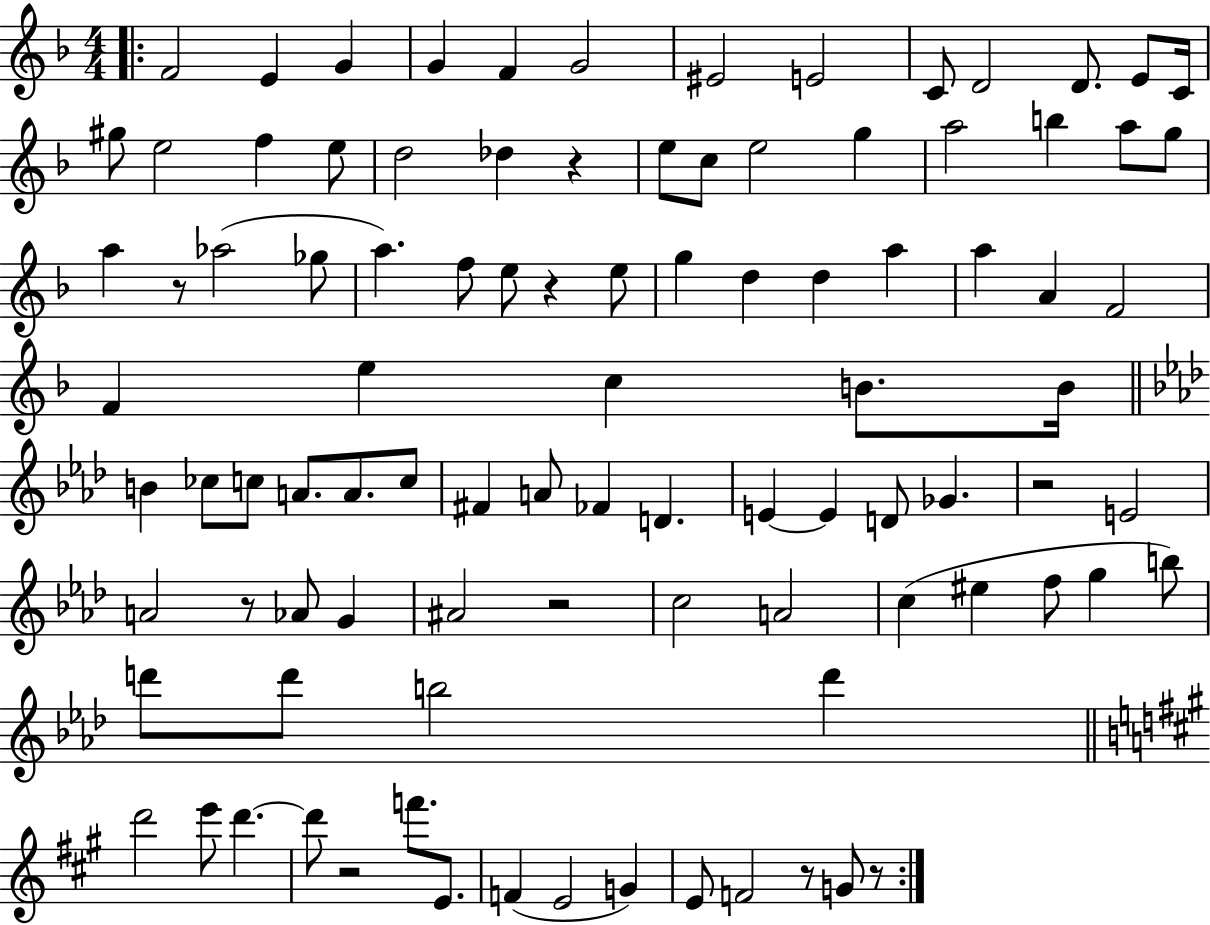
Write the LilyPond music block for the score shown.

{
  \clef treble
  \numericTimeSignature
  \time 4/4
  \key f \major
  \repeat volta 2 { \bar ".|:" f'2 e'4 g'4 | g'4 f'4 g'2 | eis'2 e'2 | c'8 d'2 d'8. e'8 c'16 | \break gis''8 e''2 f''4 e''8 | d''2 des''4 r4 | e''8 c''8 e''2 g''4 | a''2 b''4 a''8 g''8 | \break a''4 r8 aes''2( ges''8 | a''4.) f''8 e''8 r4 e''8 | g''4 d''4 d''4 a''4 | a''4 a'4 f'2 | \break f'4 e''4 c''4 b'8. b'16 | \bar "||" \break \key aes \major b'4 ces''8 c''8 a'8. a'8. c''8 | fis'4 a'8 fes'4 d'4. | e'4~ e'4 d'8 ges'4. | r2 e'2 | \break a'2 r8 aes'8 g'4 | ais'2 r2 | c''2 a'2 | c''4( eis''4 f''8 g''4 b''8) | \break d'''8 d'''8 b''2 d'''4 | \bar "||" \break \key a \major d'''2 e'''8 d'''4.~ | d'''8 r2 f'''8. e'8. | f'4( e'2 g'4) | e'8 f'2 r8 g'8 r8 | \break }
}